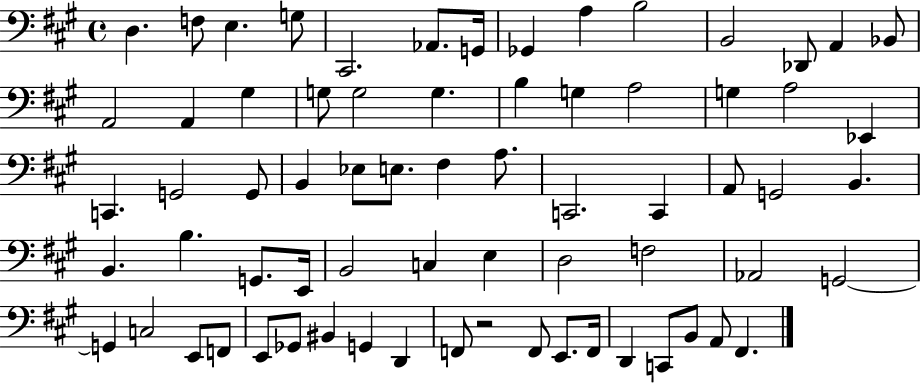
D3/q. F3/e E3/q. G3/e C#2/h. Ab2/e. G2/s Gb2/q A3/q B3/h B2/h Db2/e A2/q Bb2/e A2/h A2/q G#3/q G3/e G3/h G3/q. B3/q G3/q A3/h G3/q A3/h Eb2/q C2/q. G2/h G2/e B2/q Eb3/e E3/e. F#3/q A3/e. C2/h. C2/q A2/e G2/h B2/q. B2/q. B3/q. G2/e. E2/s B2/h C3/q E3/q D3/h F3/h Ab2/h G2/h G2/q C3/h E2/e F2/e E2/e Gb2/e B#2/q G2/q D2/q F2/e R/h F2/e E2/e. F2/s D2/q C2/e B2/e A2/e F#2/q.